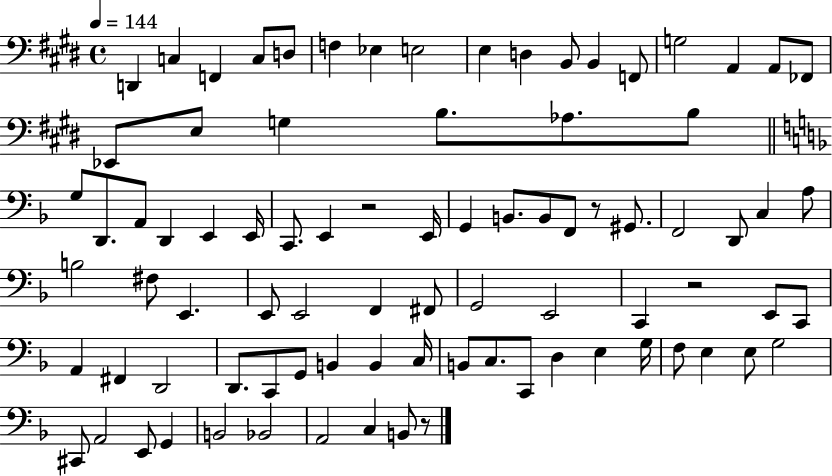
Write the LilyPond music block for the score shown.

{
  \clef bass
  \time 4/4
  \defaultTimeSignature
  \key e \major
  \tempo 4 = 144
  d,4 c4 f,4 c8 d8 | f4 ees4 e2 | e4 d4 b,8 b,4 f,8 | g2 a,4 a,8 fes,8 | \break ees,8 e8 g4 b8. aes8. b8 | \bar "||" \break \key d \minor g8 d,8. a,8 d,4 e,4 e,16 | c,8. e,4 r2 e,16 | g,4 b,8. b,8 f,8 r8 gis,8. | f,2 d,8 c4 a8 | \break b2 fis8 e,4. | e,8 e,2 f,4 fis,8 | g,2 e,2 | c,4 r2 e,8 c,8 | \break a,4 fis,4 d,2 | d,8. c,8 g,8 b,4 b,4 c16 | b,8 c8. c,8 d4 e4 g16 | f8 e4 e8 g2 | \break cis,8 a,2 e,8 g,4 | b,2 bes,2 | a,2 c4 b,8 r8 | \bar "|."
}